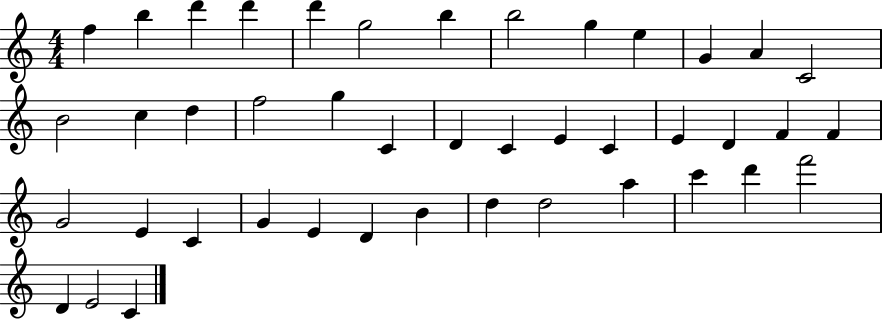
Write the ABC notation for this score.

X:1
T:
M:4/4
L:1/8
K:C
f2 b2 d'2 d'2 | d'2 g4 b2 | b4 g2 e2 | G2 A2 C4 |
B4 c2 d2 | f4 g2 C2 | D2 C2 E2 C2 | E2 D2 F2 F2 |
G4 E2 C2 | G2 E2 D2 B2 | d2 d4 a2 | c'2 d'2 f'4 |
D2 E4 C2 |]